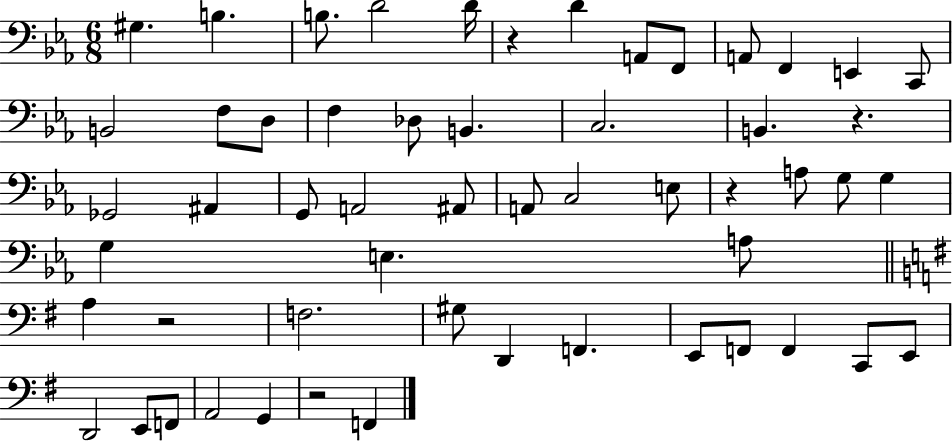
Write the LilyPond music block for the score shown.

{
  \clef bass
  \numericTimeSignature
  \time 6/8
  \key ees \major
  gis4. b4. | b8. d'2 d'16 | r4 d'4 a,8 f,8 | a,8 f,4 e,4 c,8 | \break b,2 f8 d8 | f4 des8 b,4. | c2. | b,4. r4. | \break ges,2 ais,4 | g,8 a,2 ais,8 | a,8 c2 e8 | r4 a8 g8 g4 | \break g4 e4. a8 | \bar "||" \break \key g \major a4 r2 | f2. | gis8 d,4 f,4. | e,8 f,8 f,4 c,8 e,8 | \break d,2 e,8 f,8 | a,2 g,4 | r2 f,4 | \bar "|."
}